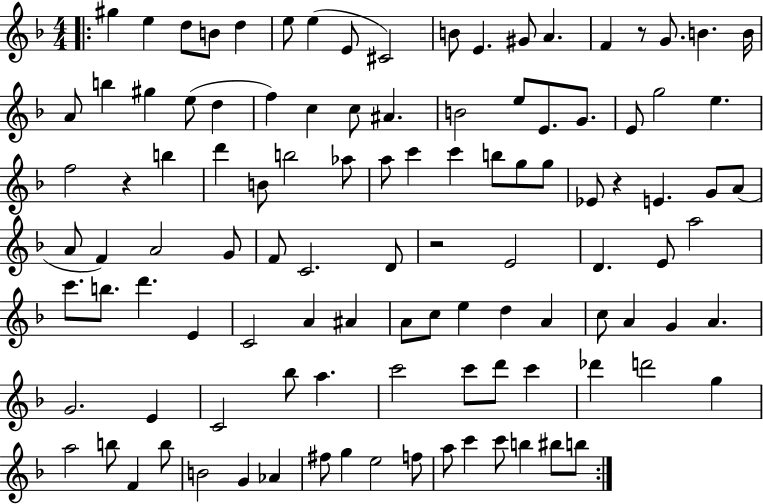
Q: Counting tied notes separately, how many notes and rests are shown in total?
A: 109